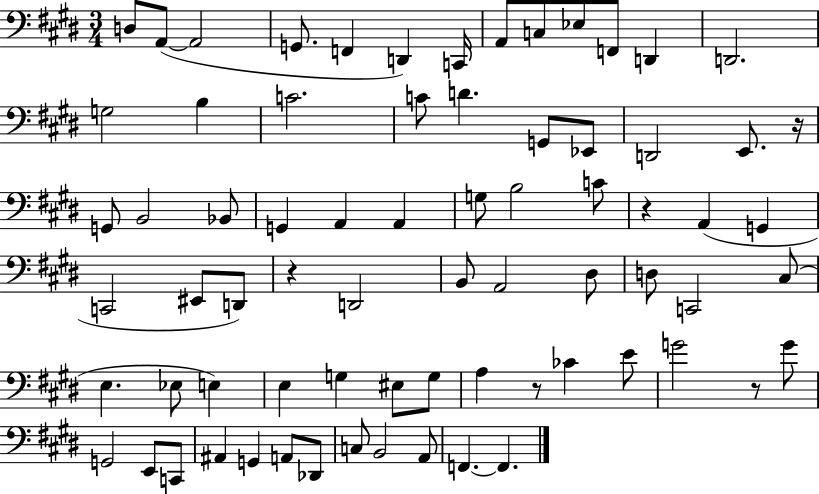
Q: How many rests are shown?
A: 5